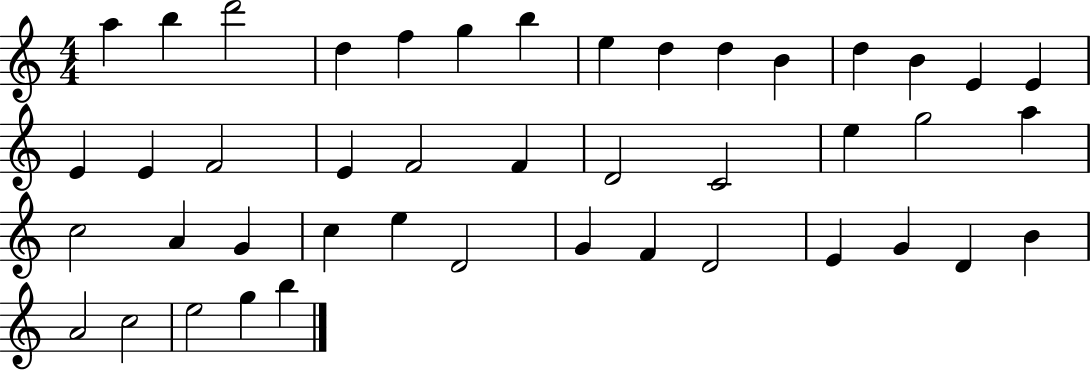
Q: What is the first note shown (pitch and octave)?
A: A5